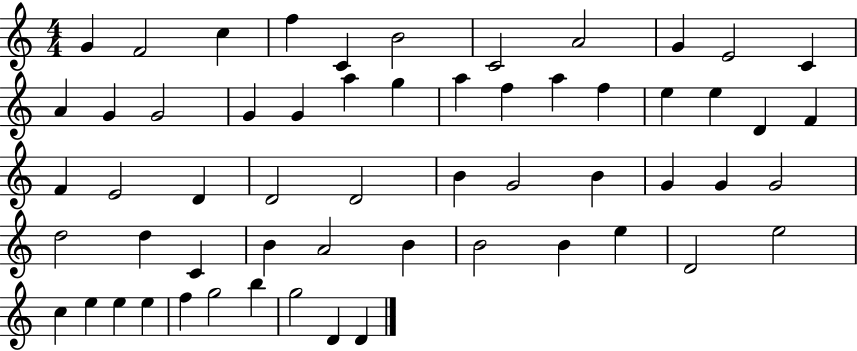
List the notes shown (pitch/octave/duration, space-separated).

G4/q F4/h C5/q F5/q C4/q B4/h C4/h A4/h G4/q E4/h C4/q A4/q G4/q G4/h G4/q G4/q A5/q G5/q A5/q F5/q A5/q F5/q E5/q E5/q D4/q F4/q F4/q E4/h D4/q D4/h D4/h B4/q G4/h B4/q G4/q G4/q G4/h D5/h D5/q C4/q B4/q A4/h B4/q B4/h B4/q E5/q D4/h E5/h C5/q E5/q E5/q E5/q F5/q G5/h B5/q G5/h D4/q D4/q